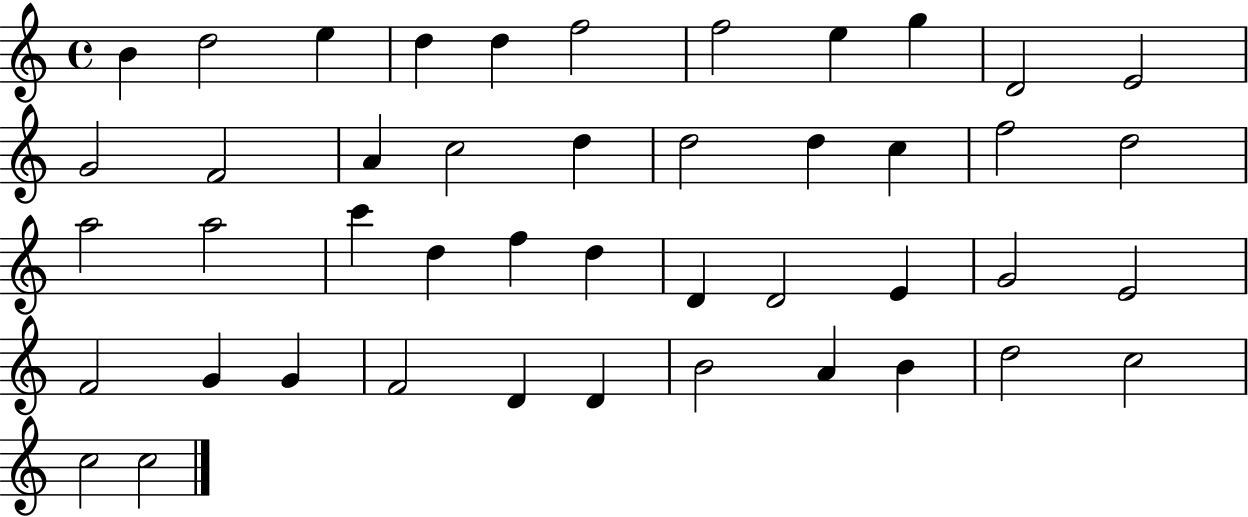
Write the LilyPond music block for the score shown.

{
  \clef treble
  \time 4/4
  \defaultTimeSignature
  \key c \major
  b'4 d''2 e''4 | d''4 d''4 f''2 | f''2 e''4 g''4 | d'2 e'2 | \break g'2 f'2 | a'4 c''2 d''4 | d''2 d''4 c''4 | f''2 d''2 | \break a''2 a''2 | c'''4 d''4 f''4 d''4 | d'4 d'2 e'4 | g'2 e'2 | \break f'2 g'4 g'4 | f'2 d'4 d'4 | b'2 a'4 b'4 | d''2 c''2 | \break c''2 c''2 | \bar "|."
}